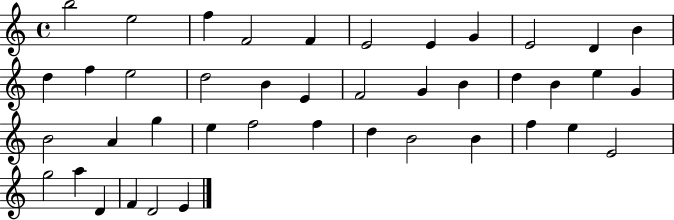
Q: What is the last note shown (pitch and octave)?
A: E4